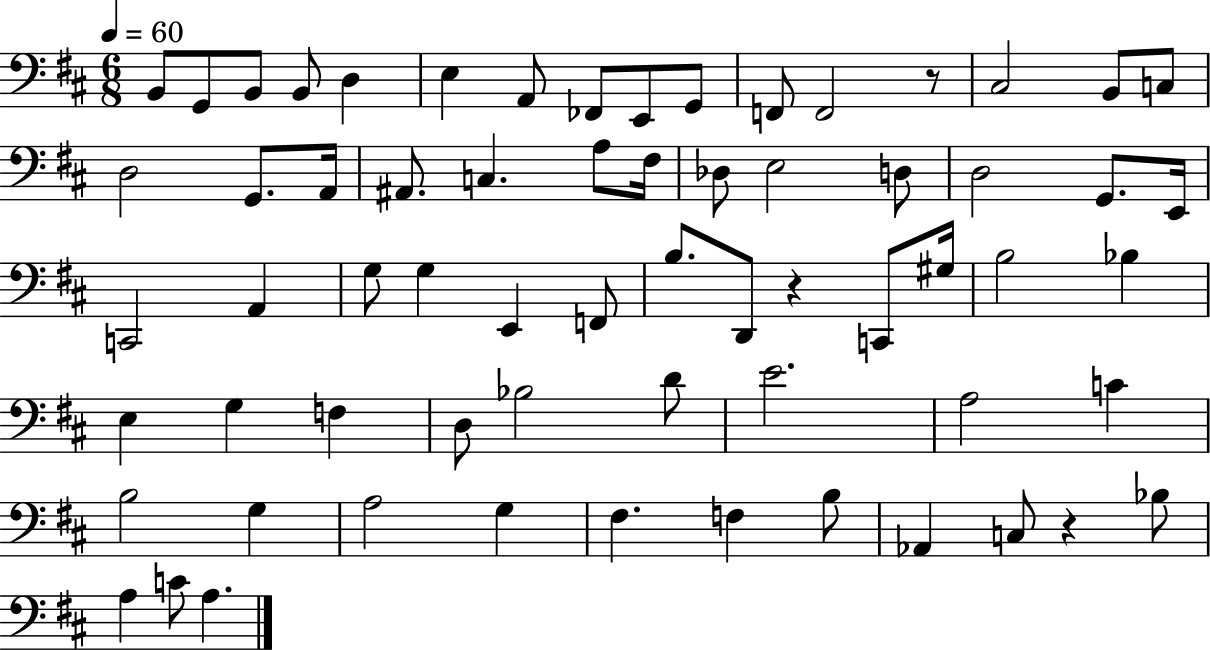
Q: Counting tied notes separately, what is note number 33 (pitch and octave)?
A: E2